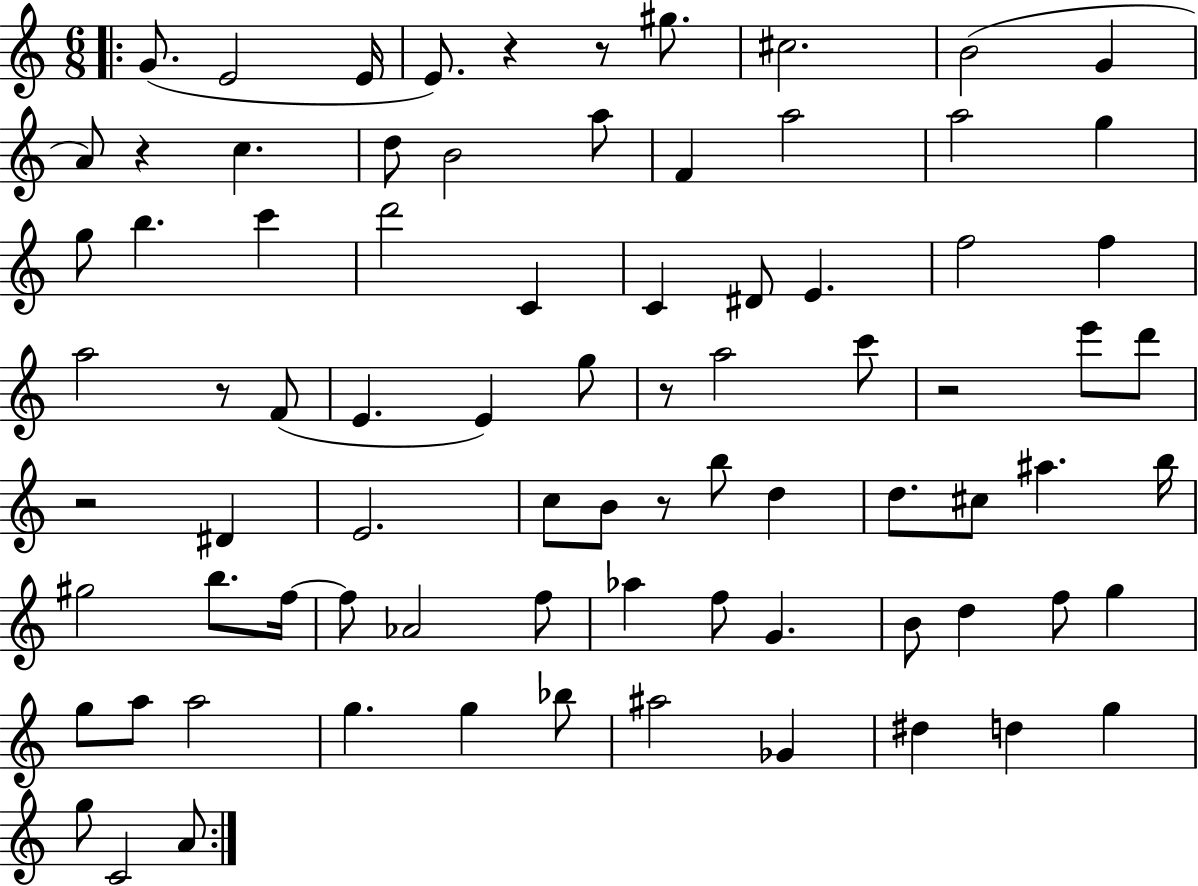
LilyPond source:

{
  \clef treble
  \numericTimeSignature
  \time 6/8
  \key c \major
  \repeat volta 2 { \bar ".|:" g'8.( e'2 e'16 | e'8.) r4 r8 gis''8. | cis''2. | b'2( g'4 | \break a'8) r4 c''4. | d''8 b'2 a''8 | f'4 a''2 | a''2 g''4 | \break g''8 b''4. c'''4 | d'''2 c'4 | c'4 dis'8 e'4. | f''2 f''4 | \break a''2 r8 f'8( | e'4. e'4) g''8 | r8 a''2 c'''8 | r2 e'''8 d'''8 | \break r2 dis'4 | e'2. | c''8 b'8 r8 b''8 d''4 | d''8. cis''8 ais''4. b''16 | \break gis''2 b''8. f''16~ | f''8 aes'2 f''8 | aes''4 f''8 g'4. | b'8 d''4 f''8 g''4 | \break g''8 a''8 a''2 | g''4. g''4 bes''8 | ais''2 ges'4 | dis''4 d''4 g''4 | \break g''8 c'2 a'8 | }
}